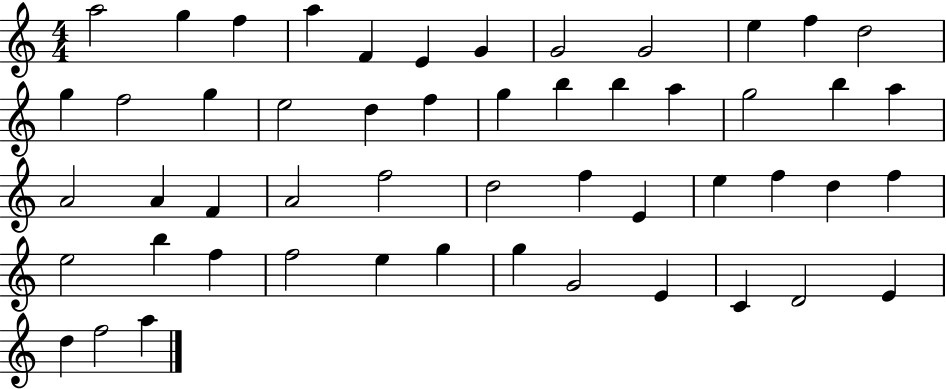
{
  \clef treble
  \numericTimeSignature
  \time 4/4
  \key c \major
  a''2 g''4 f''4 | a''4 f'4 e'4 g'4 | g'2 g'2 | e''4 f''4 d''2 | \break g''4 f''2 g''4 | e''2 d''4 f''4 | g''4 b''4 b''4 a''4 | g''2 b''4 a''4 | \break a'2 a'4 f'4 | a'2 f''2 | d''2 f''4 e'4 | e''4 f''4 d''4 f''4 | \break e''2 b''4 f''4 | f''2 e''4 g''4 | g''4 g'2 e'4 | c'4 d'2 e'4 | \break d''4 f''2 a''4 | \bar "|."
}